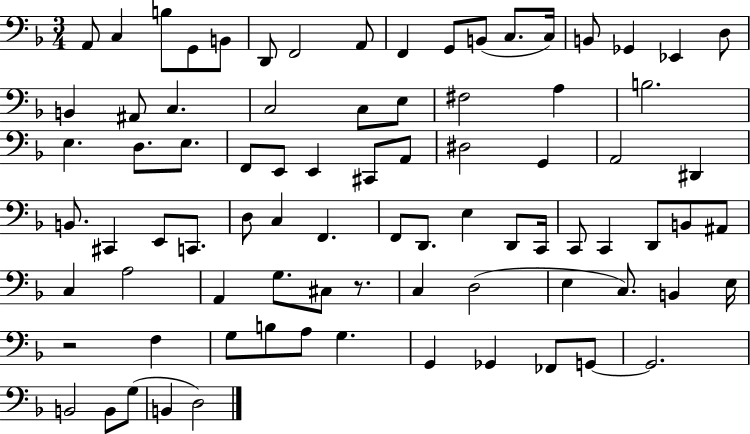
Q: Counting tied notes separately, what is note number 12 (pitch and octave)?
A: C3